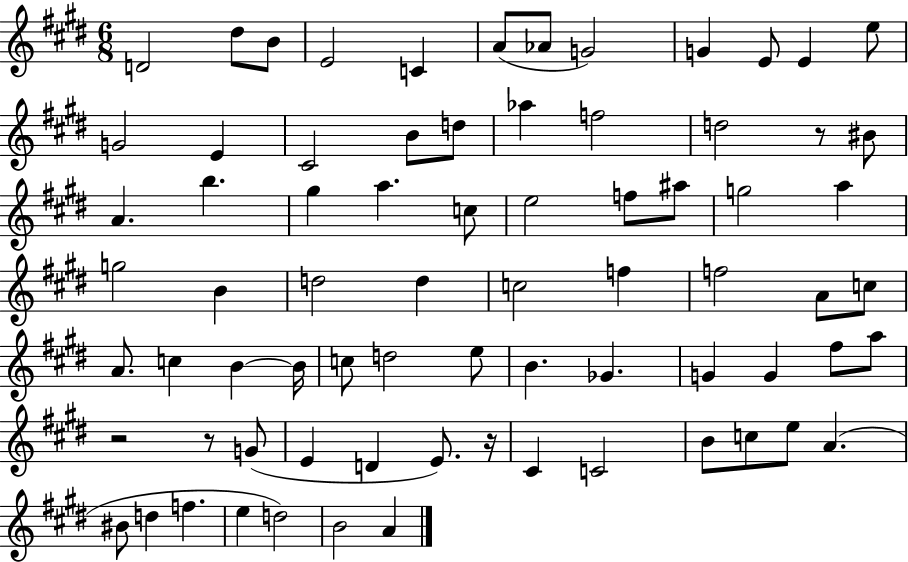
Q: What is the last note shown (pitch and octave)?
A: A4